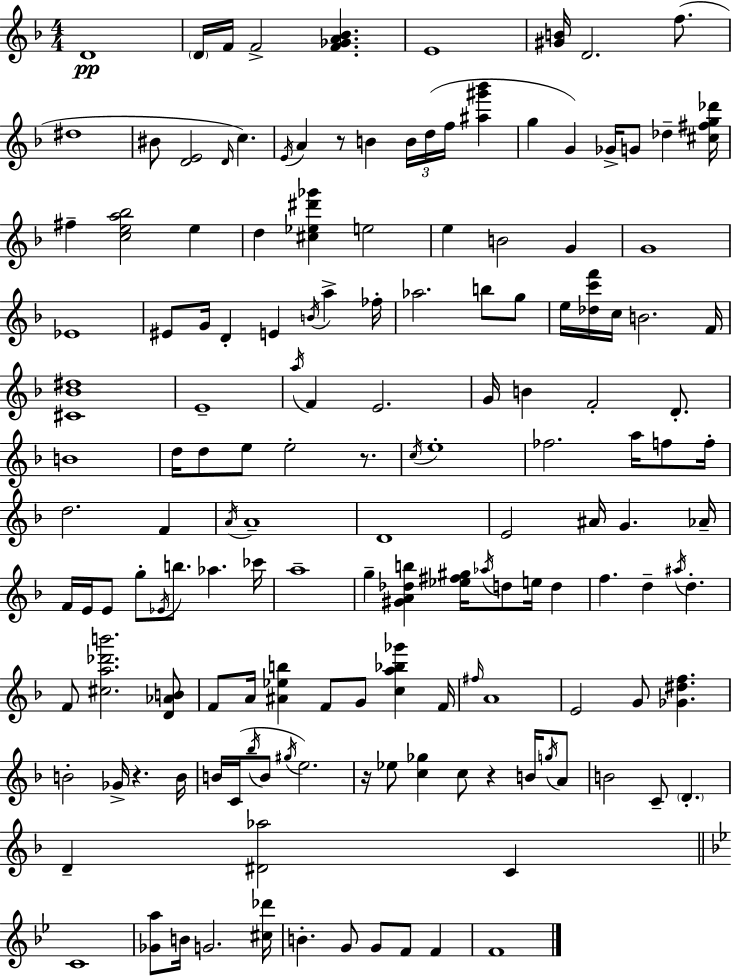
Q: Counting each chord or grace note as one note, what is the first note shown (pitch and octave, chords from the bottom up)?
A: D4